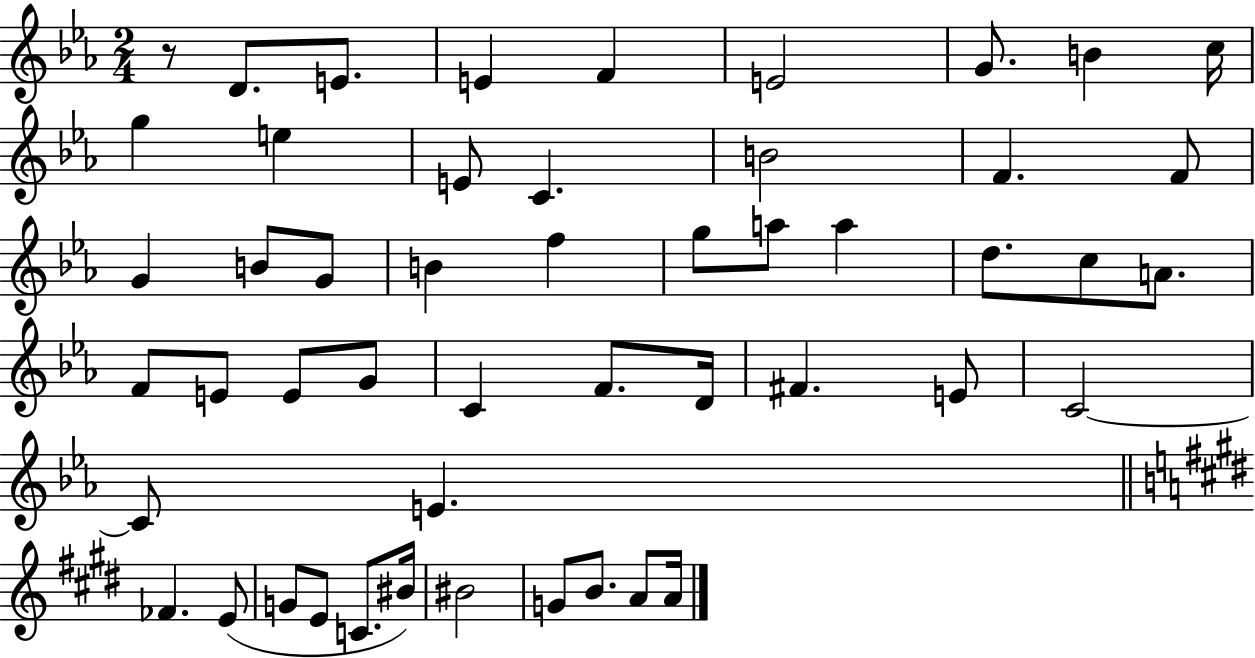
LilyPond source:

{
  \clef treble
  \numericTimeSignature
  \time 2/4
  \key ees \major
  r8 d'8. e'8. | e'4 f'4 | e'2 | g'8. b'4 c''16 | \break g''4 e''4 | e'8 c'4. | b'2 | f'4. f'8 | \break g'4 b'8 g'8 | b'4 f''4 | g''8 a''8 a''4 | d''8. c''8 a'8. | \break f'8 e'8 e'8 g'8 | c'4 f'8. d'16 | fis'4. e'8 | c'2~ | \break c'8 e'4. | \bar "||" \break \key e \major fes'4. e'8( | g'8 e'8 c'8. bis'16) | bis'2 | g'8 b'8. a'8 a'16 | \break \bar "|."
}